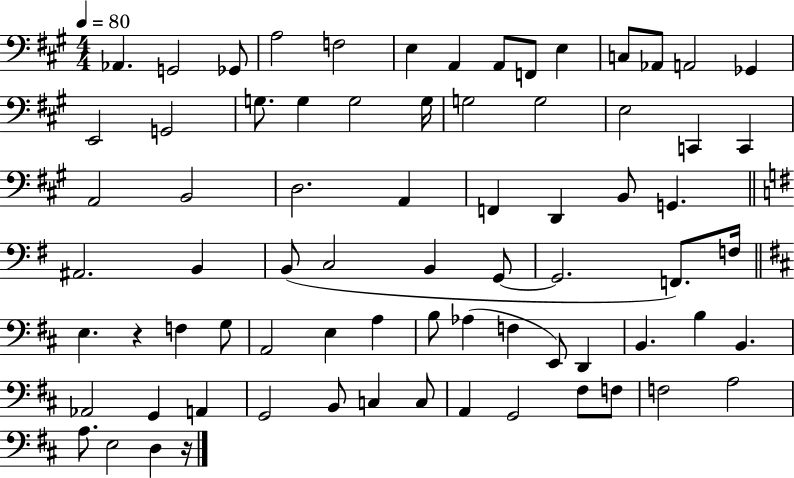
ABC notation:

X:1
T:
M:4/4
L:1/8
Q:1/4=80
K:A clef=bass
_A,,3 =G,,4 _G,, | A,4 =F,4 | E,2 A,,2 A,, =F,, E,2 | =C, _A,, =A,,4 _G,,2 |
E,,4 =G,,4 | =G,3/2 =G,2 =G,4 =G,/2 | =G,4 =G,4 | E,4 =C,,2 =C,,2 |
A,,4 B,,4 | D,6 A,,2 | =F,,2 D,,2 B,, =G,,3 ||
K:G clef=bass
^A,,6 B,,2 | (B,, C,4 B,,2 G,,- | G,,6 =F,,3/2) =F,/2 ||
K:D clef=bass
E,3 z2 =F,2 G, | A,,4 E,2 A,2 | B, (_A,2 =F,2 E,,) D,,2 | B,,3 B,2 B,,3 |
_A,,4 G,,2 =A,,2 | G,,4 B,, =C,2 =C, | A,,2 G,,4 F, =F, | =F,4 A,4 |
A,3/2 E,4 D,2 z/2 |]